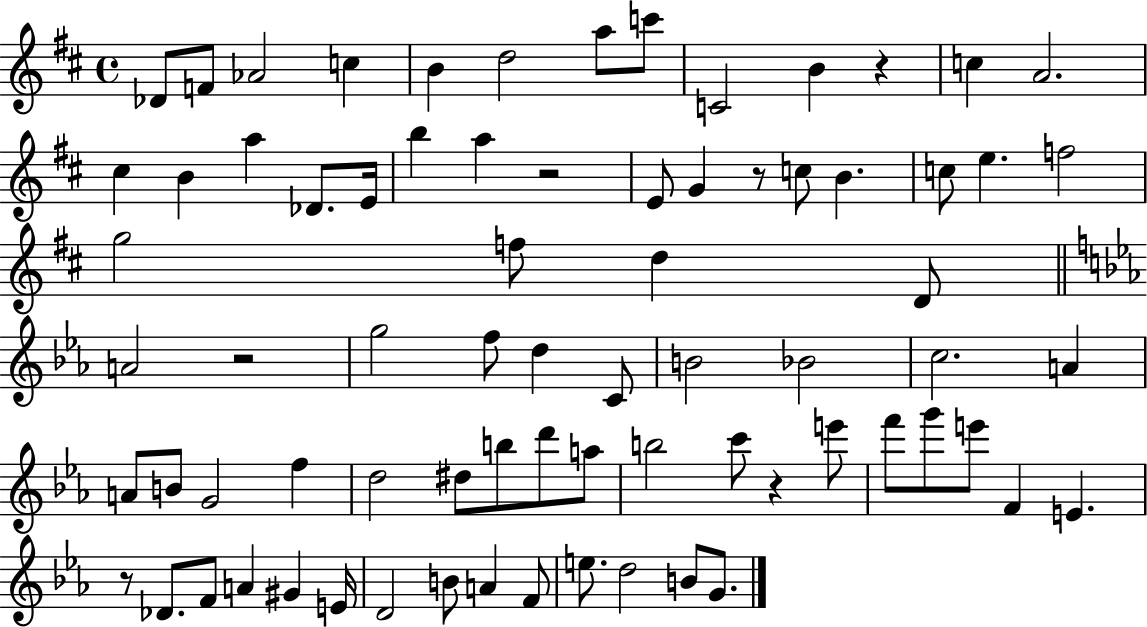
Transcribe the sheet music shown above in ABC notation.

X:1
T:
M:C
L:1/8
K:D
_D =F _A4 =c2 | B2 d4 a =c' | =C4 B2 z2 | =c2 A6 |
c2 B2 a2 _D3/2 E/2 | b2 a2 z4 | E G2 z =c B3 | =c e3 =f4 |
g4 =f d2 D ||
K:Eb
=A4 z4 | g4 f d2 C | =B4 _B4 | c6 =A2 |
=A =B G4 f2 | d4 ^d =b =d' =a | =b4 c' z2 =e' | f' g' =e' F2 =E3 |
z _D3/2 F =A2 ^G2 =E/2 | D4 =B =A2 F | =e3/2 d4 =B G3/2 |]